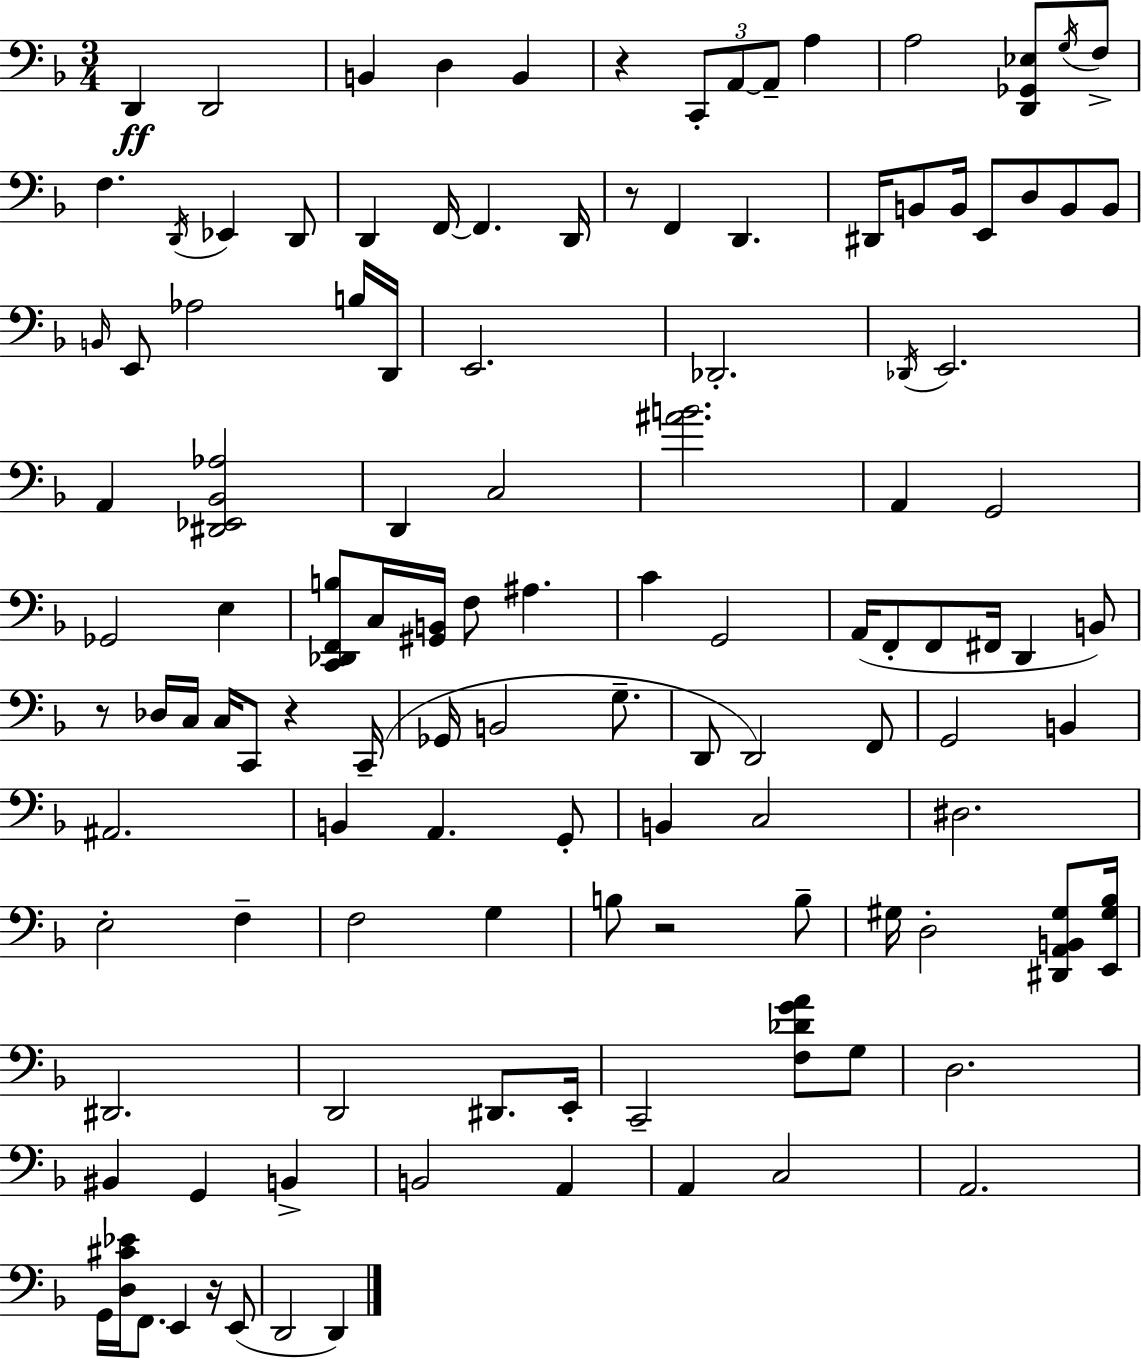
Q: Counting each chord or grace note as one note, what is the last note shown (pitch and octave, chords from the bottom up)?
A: D2